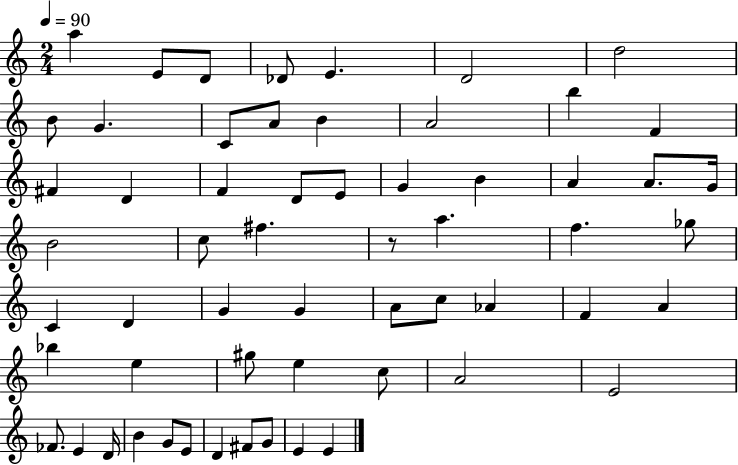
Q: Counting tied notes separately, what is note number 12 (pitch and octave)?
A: B4